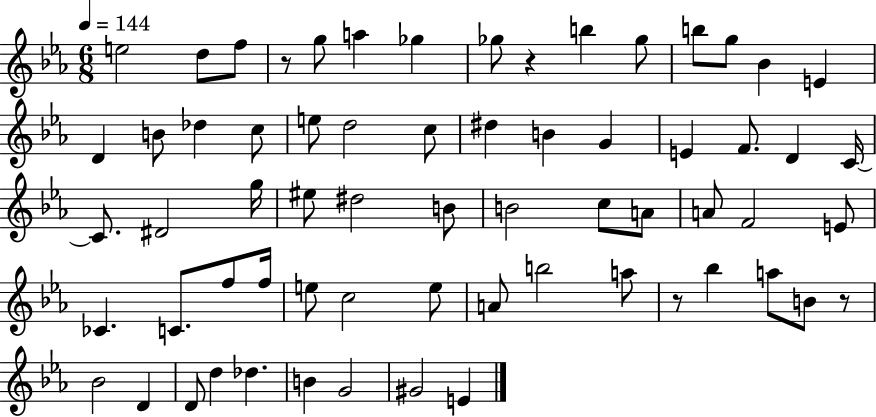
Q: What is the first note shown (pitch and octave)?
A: E5